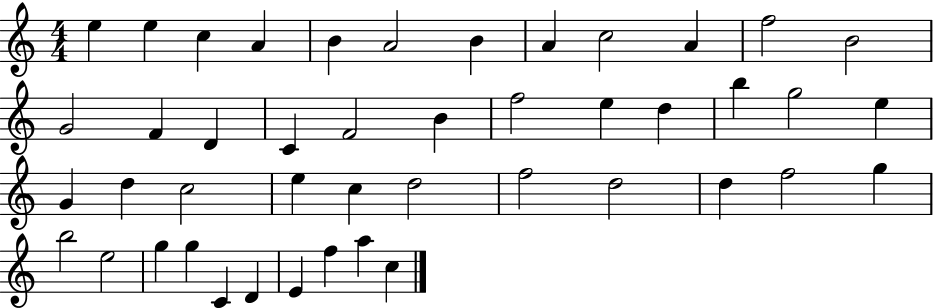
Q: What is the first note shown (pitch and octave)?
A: E5